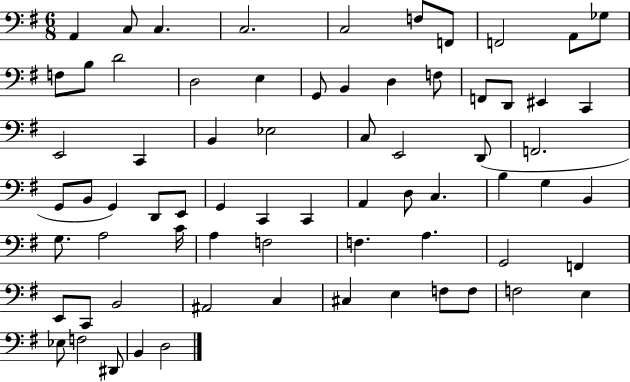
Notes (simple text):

A2/q C3/e C3/q. C3/h. C3/h F3/e F2/e F2/h A2/e Gb3/e F3/e B3/e D4/h D3/h E3/q G2/e B2/q D3/q F3/e F2/e D2/e E#2/q C2/q E2/h C2/q B2/q Eb3/h C3/e E2/h D2/e F2/h. G2/e B2/e G2/q D2/e E2/e G2/q C2/q C2/q A2/q D3/e C3/q. B3/q G3/q B2/q G3/e. A3/h C4/s A3/q F3/h F3/q. A3/q. G2/h F2/q E2/e C2/e B2/h A#2/h C3/q C#3/q E3/q F3/e F3/e F3/h E3/q Eb3/e F3/h D#2/e B2/q D3/h